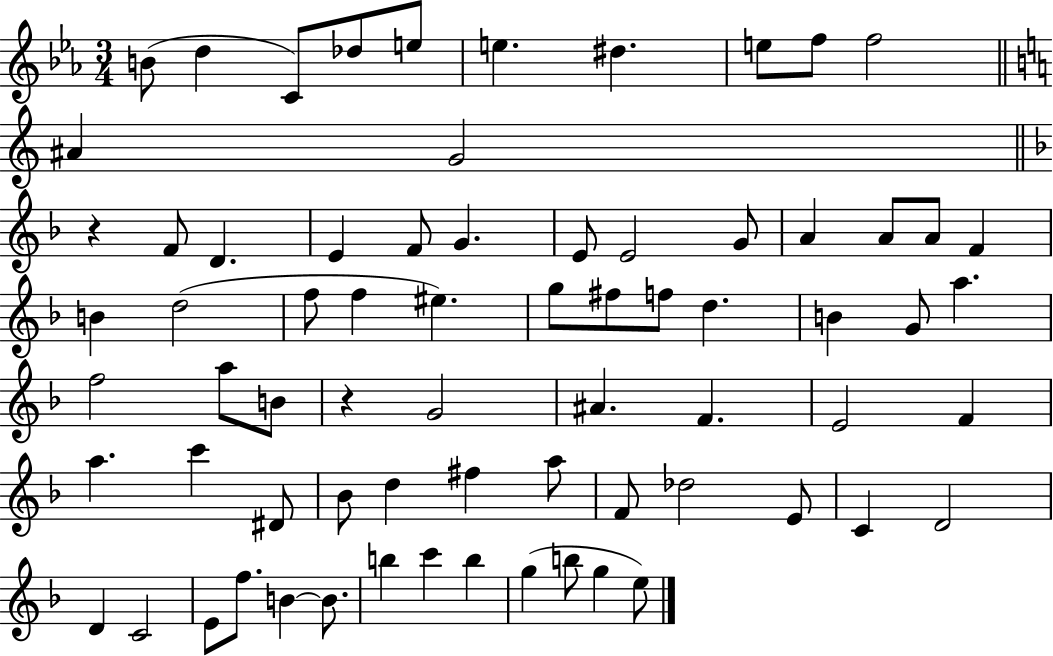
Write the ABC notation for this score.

X:1
T:
M:3/4
L:1/8
K:Eb
(=B d2 C) _d =e | =e3 ^d3 | =e f f4 ||
K:C
^A2 G4 ||
K:F
z2 F D3 | E2 F G3 | E E4 G | A2 A A F2 |
=B2 (d4 | f f2 ^e3) | g ^f =f d3 | =B2 G a3 |
f4 a =B | z2 G4 | ^A3 F3 | E4 F2 |
a3 c'2 ^D | B d2 ^f2 a | F _d4 E | C2 D4 |
D2 C4 | E f3/2 =B2- =B3/2 | =b2 c'2 =b2 | (g2 =b g2 e) |]